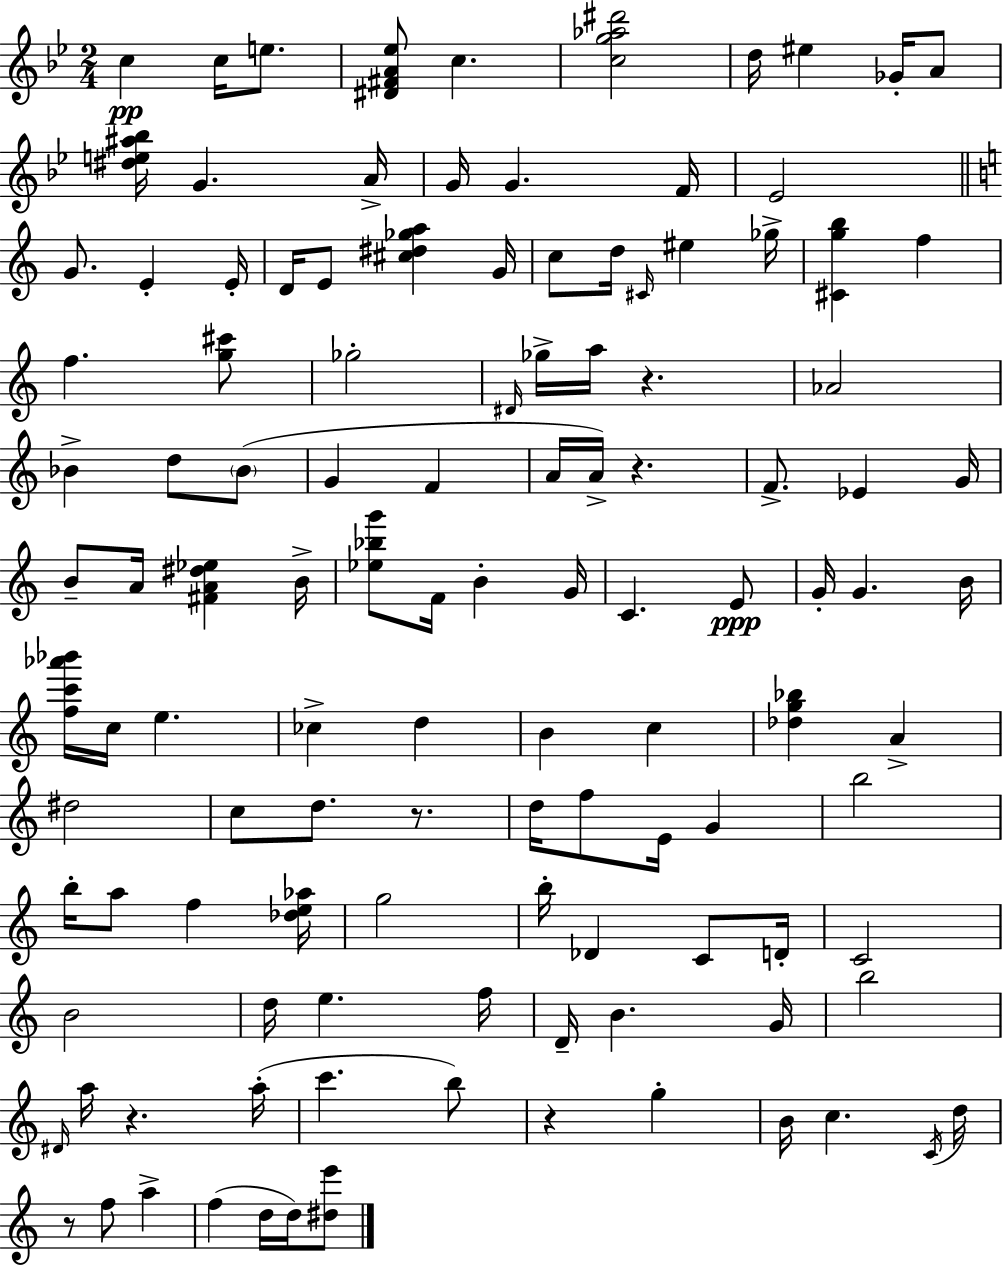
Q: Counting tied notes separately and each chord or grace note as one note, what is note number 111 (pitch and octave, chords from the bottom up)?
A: D5